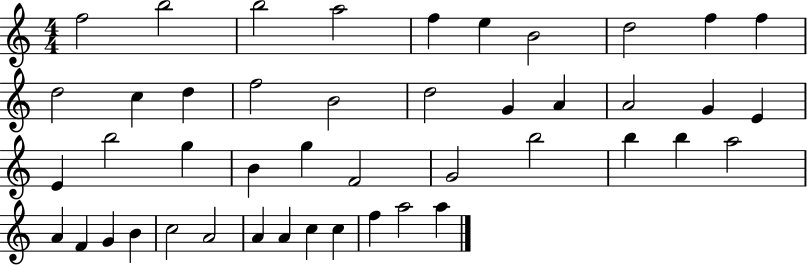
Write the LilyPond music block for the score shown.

{
  \clef treble
  \numericTimeSignature
  \time 4/4
  \key c \major
  f''2 b''2 | b''2 a''2 | f''4 e''4 b'2 | d''2 f''4 f''4 | \break d''2 c''4 d''4 | f''2 b'2 | d''2 g'4 a'4 | a'2 g'4 e'4 | \break e'4 b''2 g''4 | b'4 g''4 f'2 | g'2 b''2 | b''4 b''4 a''2 | \break a'4 f'4 g'4 b'4 | c''2 a'2 | a'4 a'4 c''4 c''4 | f''4 a''2 a''4 | \break \bar "|."
}